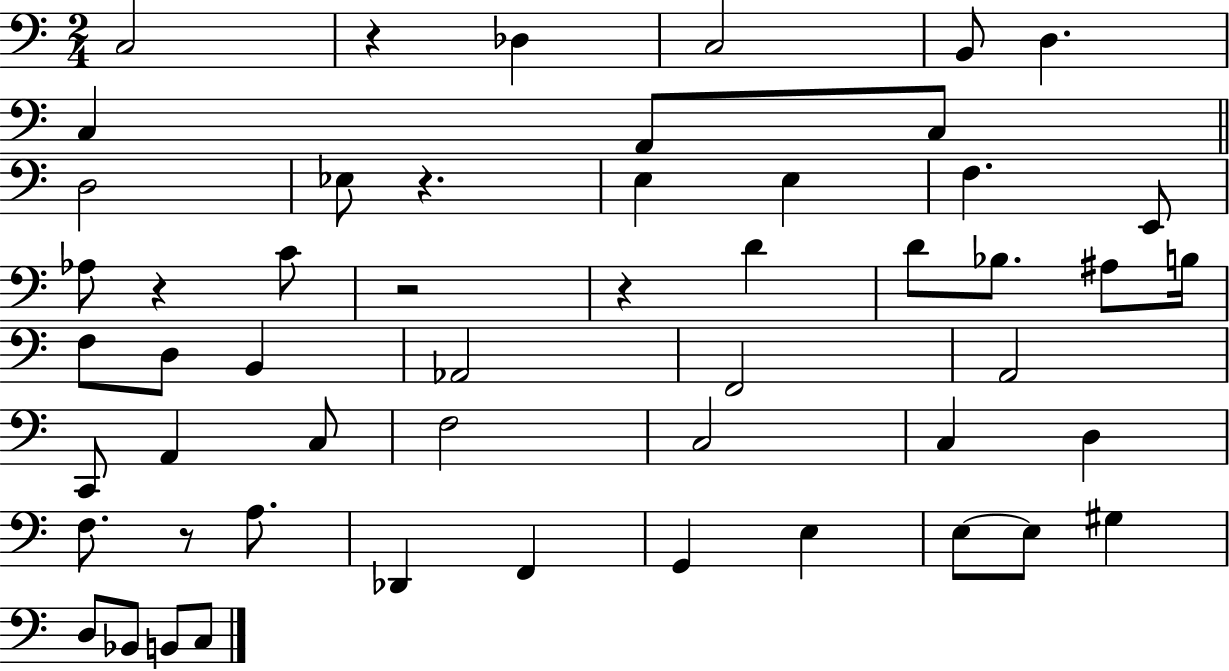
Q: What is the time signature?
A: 2/4